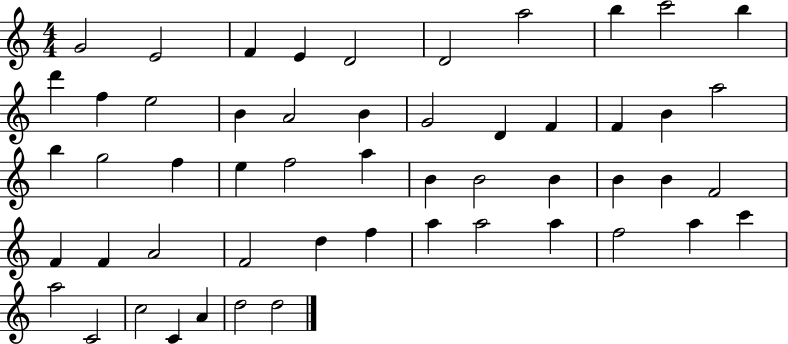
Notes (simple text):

G4/h E4/h F4/q E4/q D4/h D4/h A5/h B5/q C6/h B5/q D6/q F5/q E5/h B4/q A4/h B4/q G4/h D4/q F4/q F4/q B4/q A5/h B5/q G5/h F5/q E5/q F5/h A5/q B4/q B4/h B4/q B4/q B4/q F4/h F4/q F4/q A4/h F4/h D5/q F5/q A5/q A5/h A5/q F5/h A5/q C6/q A5/h C4/h C5/h C4/q A4/q D5/h D5/h